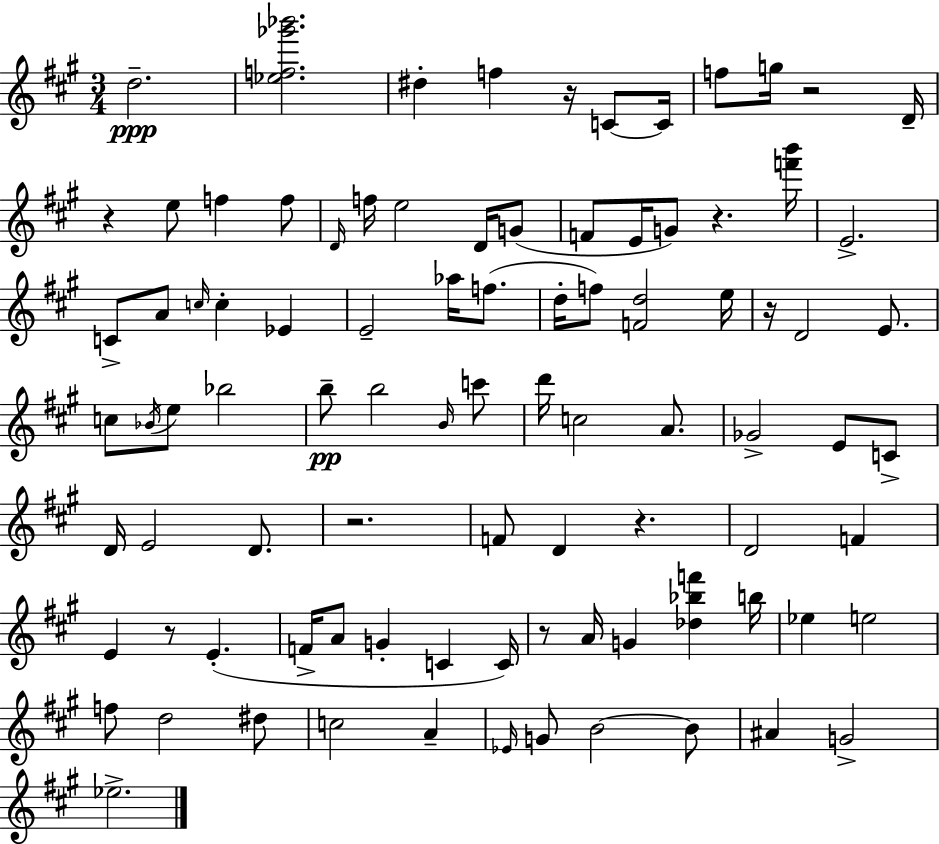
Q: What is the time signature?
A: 3/4